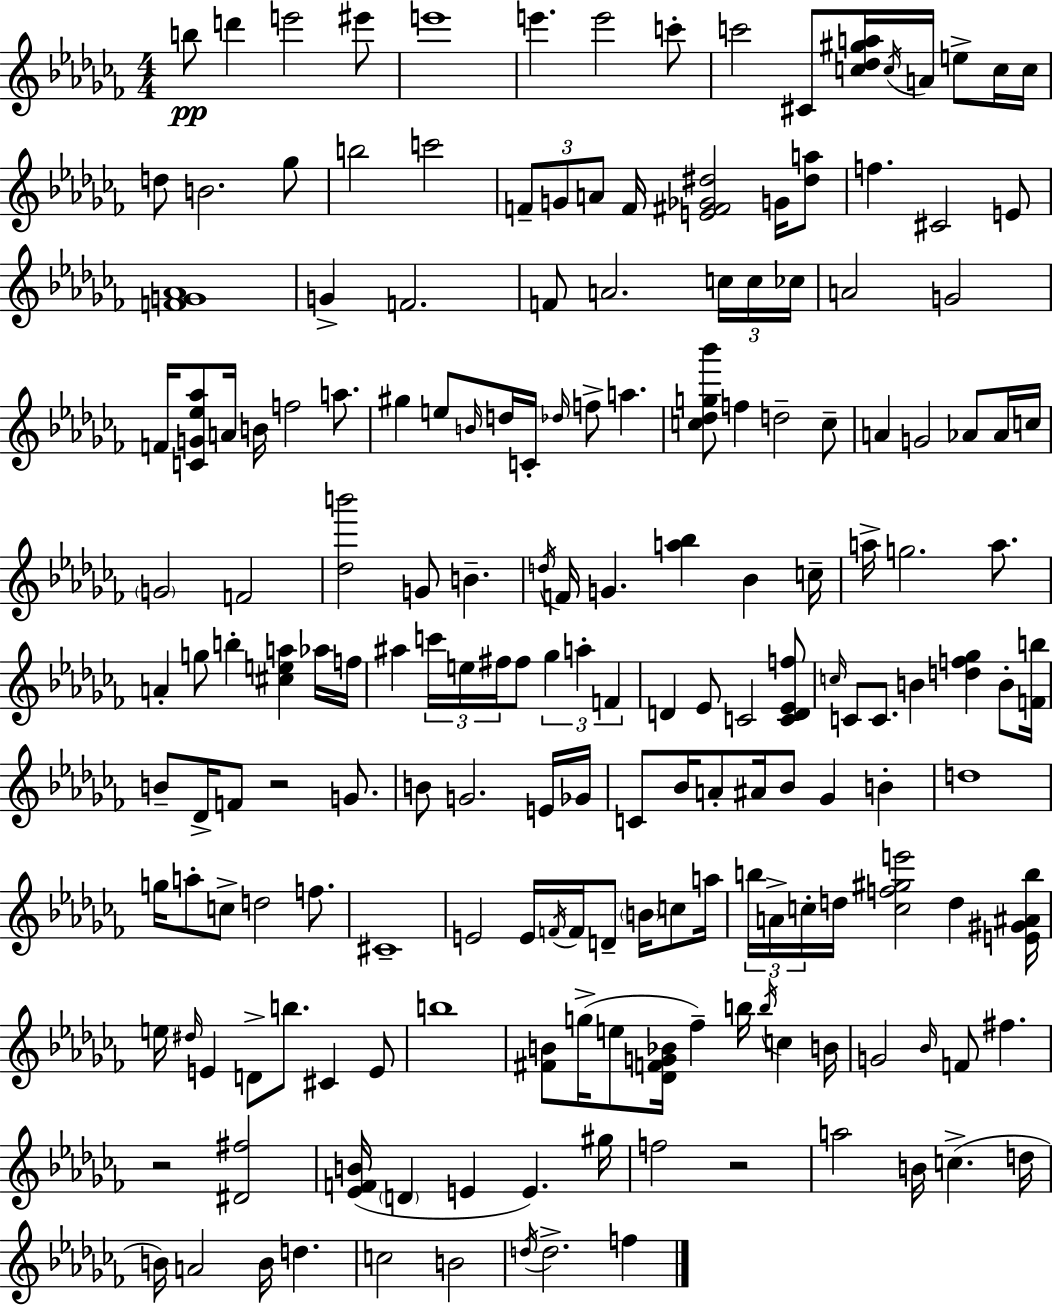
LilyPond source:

{
  \clef treble
  \numericTimeSignature
  \time 4/4
  \key aes \minor
  b''8\pp d'''4 e'''2 eis'''8 | e'''1 | e'''4. e'''2 c'''8-. | c'''2 cis'8 <c'' des'' gis'' a''>16 \acciaccatura { c''16 } a'16 e''8-> c''16 c''16 | \break d''8 b'2. ges''8 | b''2 c'''2 | \tuplet 3/2 { f'8-- g'8 a'8 } f'16 <e' fis' ges' dis''>2 g'16 <dis'' a''>8 | f''4. cis'2 e'8 | \break <f' g' aes'>1 | g'4-> f'2. | f'8 a'2. \tuplet 3/2 { c''16 c''16 ces''16 } | a'2 g'2 | \break f'16 <c' g' ees'' aes''>8 a'16 b'16 f''2 a''8. | gis''4 e''8 \grace { b'16 } d''16 c'16-. \grace { des''16 } f''8-> a''4. | <c'' des'' g'' bes'''>8 f''4 d''2-- c''8-- | a'4 g'2 aes'8 aes'16 c''16 | \break \parenthesize g'2 f'2 | <des'' b'''>2 g'8 b'4.-- | \acciaccatura { d''16 } f'16 g'4. <a'' bes''>4 bes'4 c''16-- | a''16-> g''2. a''8. | \break a'4-. g''8 b''4-. <cis'' e'' a''>4 aes''16 f''16 | ais''4 \tuplet 3/2 { c'''16 e''16 fis''16 } fis''8 \tuplet 3/2 { ges''4 a''4-. f'4 } | d'4 ees'8 c'2 <c' d' ees' f''>8 | \grace { c''16 } c'8 c'8. b'4 <d'' f'' ges''>4 b'8-. <f' b''>16 | \break b'8-- des'16-> f'8 r2 g'8. | b'8 g'2. e'16 ges'16 | c'8 bes'16 a'8-. ais'16 bes'8 ges'4 b'4-. | d''1 | \break g''16 a''8-. c''8-> d''2 f''8. | cis'1-- | e'2 e'16 \acciaccatura { f'16 } f'16 d'8-- \parenthesize b'16 c''8 a''16 | \tuplet 3/2 { b''16 a'16-> c''16-. } d''16 <c'' f'' gis'' e'''>2 d''4 <e' gis' ais' b''>16 | \break e''16 \grace { dis''16 } e'4 d'8-> b''8. cis'4 e'8 | b''1 | <fis' b'>8 g''16->( e''8 <des' f' g' bes'>16 fes''4--) b''16 \acciaccatura { b''16 } c''4 b'16 | g'2 \grace { bes'16 } f'8 fis''4. | \break r2 <dis' fis''>2 | <ees' f' b'>16( \parenthesize d'4 e'4 e'4.) gis''16 | f''2 r2 | a''2 b'16 c''4.->( d''16 | \break b'16) a'2 b'16 d''4. | c''2 b'2 | \acciaccatura { d''16 } d''2.-> f''4 | \bar "|."
}